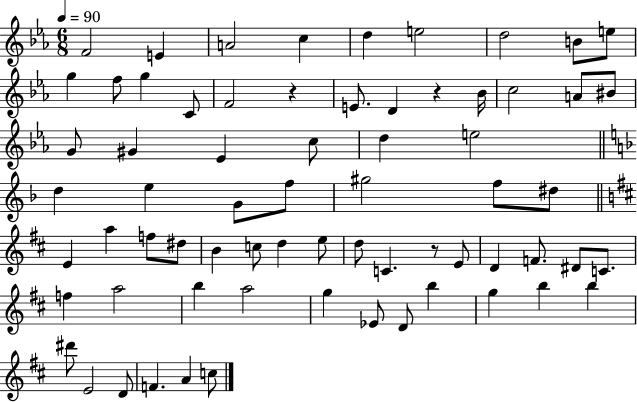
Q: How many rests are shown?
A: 3